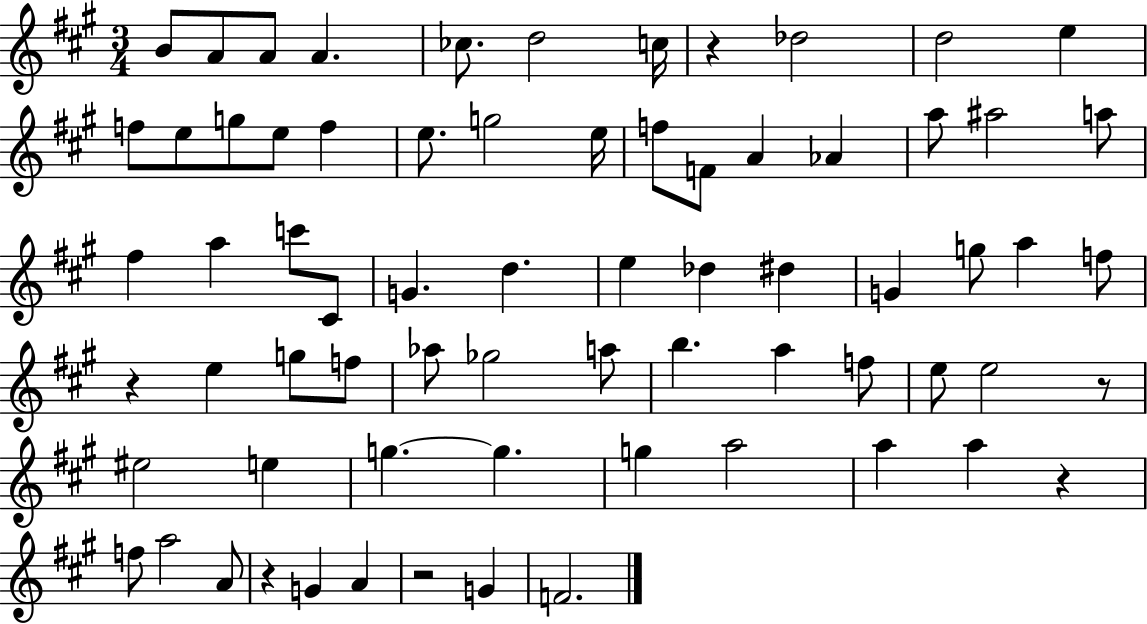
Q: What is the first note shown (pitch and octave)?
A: B4